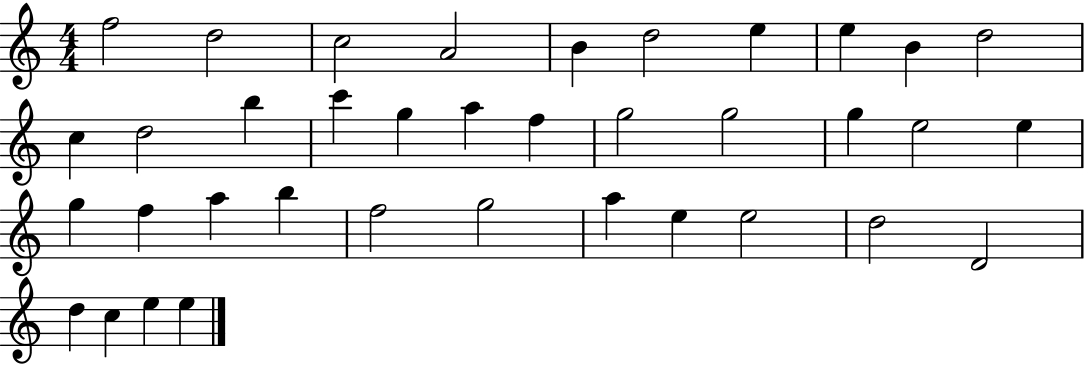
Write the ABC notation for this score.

X:1
T:
M:4/4
L:1/8
K:C
f4 d4 | c4 A4 | B2 d4 e2 | e2 B2 d4 |
c2 d4 b2 | c'2 g2 a2 f2 | g4 g4 | g2 e4 e2 |
g2 f2 a2 b2 | f4 g4 | a2 e2 e4 | d4 D4 |
d2 c2 e2 e2 |]